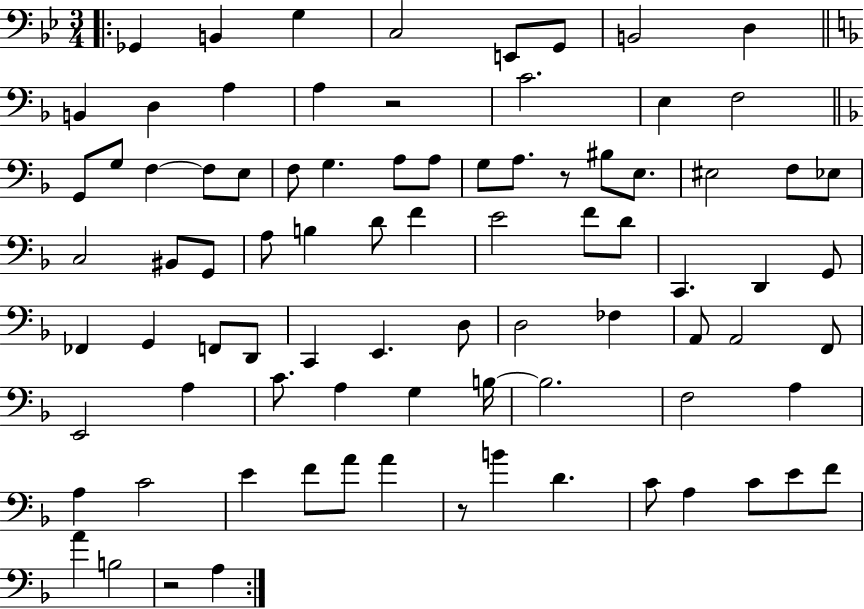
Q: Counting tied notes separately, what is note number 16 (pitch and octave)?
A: G2